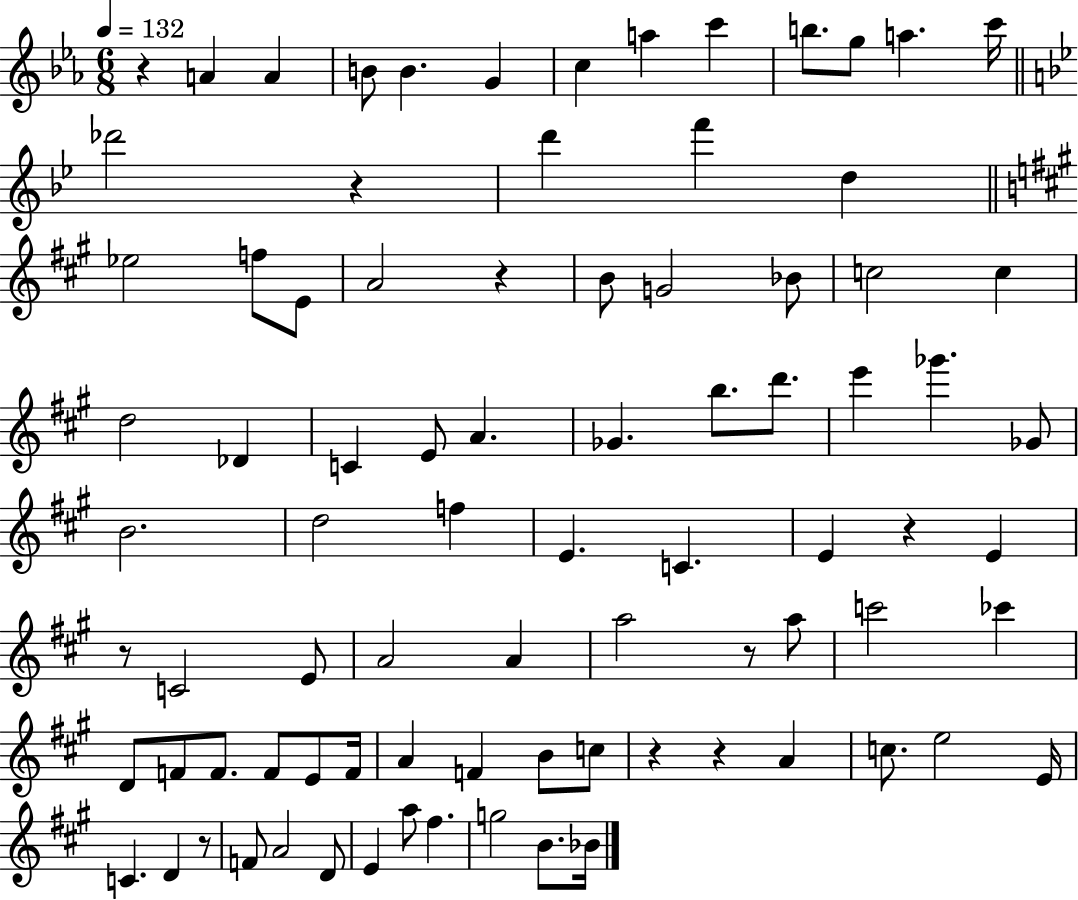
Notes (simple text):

R/q A4/q A4/q B4/e B4/q. G4/q C5/q A5/q C6/q B5/e. G5/e A5/q. C6/s Db6/h R/q D6/q F6/q D5/q Eb5/h F5/e E4/e A4/h R/q B4/e G4/h Bb4/e C5/h C5/q D5/h Db4/q C4/q E4/e A4/q. Gb4/q. B5/e. D6/e. E6/q Gb6/q. Gb4/e B4/h. D5/h F5/q E4/q. C4/q. E4/q R/q E4/q R/e C4/h E4/e A4/h A4/q A5/h R/e A5/e C6/h Cb6/q D4/e F4/e F4/e. F4/e E4/e F4/s A4/q F4/q B4/e C5/e R/q R/q A4/q C5/e. E5/h E4/s C4/q. D4/q R/e F4/e A4/h D4/e E4/q A5/e F#5/q. G5/h B4/e. Bb4/s